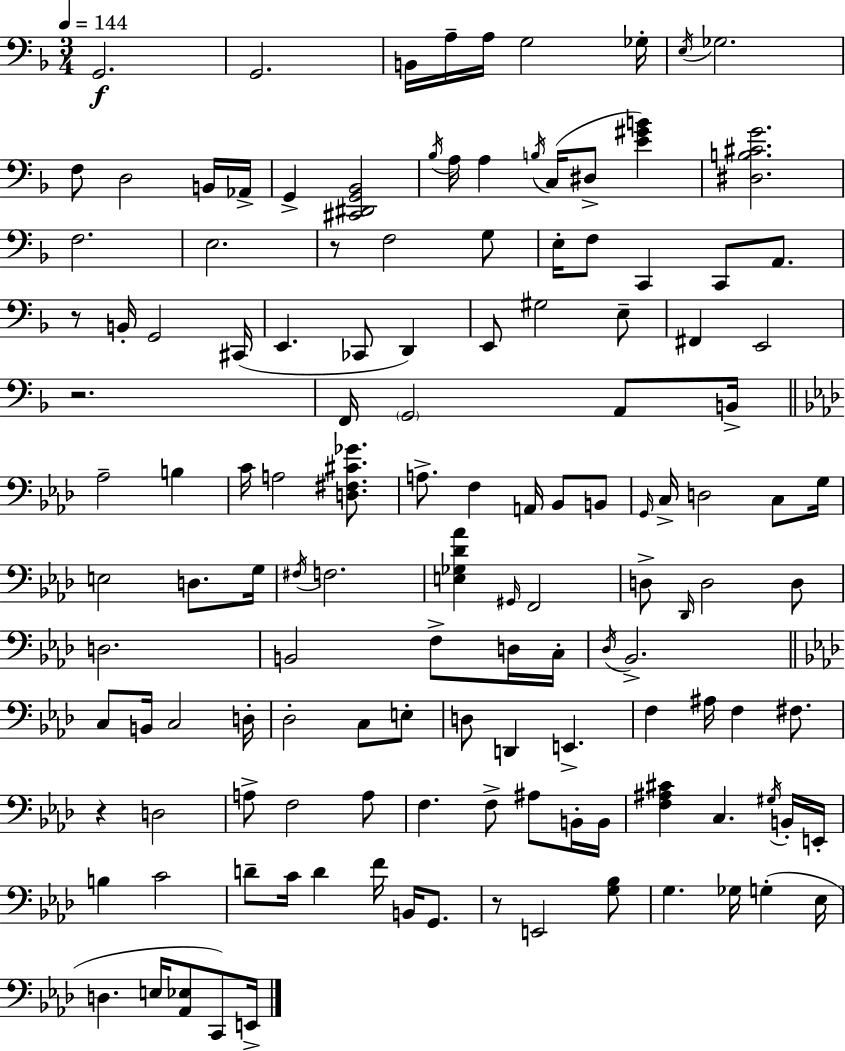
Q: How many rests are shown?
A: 5